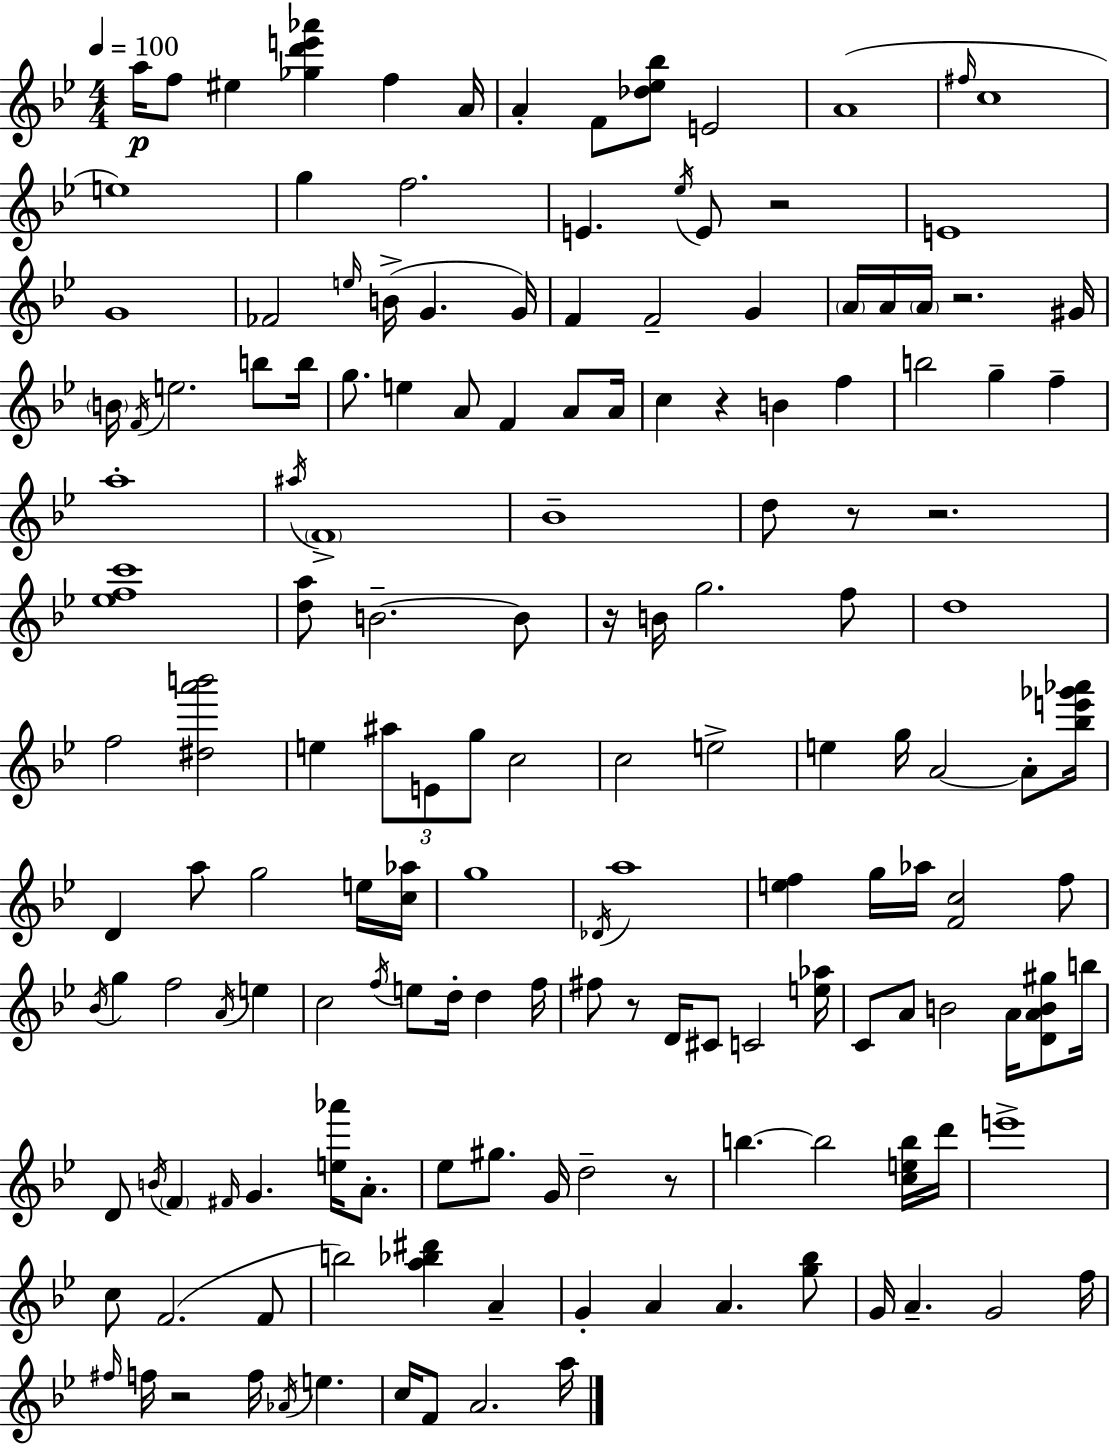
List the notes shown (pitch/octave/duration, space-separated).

A5/s F5/e E#5/q [Gb5,D6,E6,Ab6]/q F5/q A4/s A4/q F4/e [Db5,Eb5,Bb5]/e E4/h A4/w {F#5/s} C5/w E5/w G5/q F5/h. E4/q. {Eb5/s} E4/e R/h E4/w G4/w Fb4/h {E5/s} B4/s G4/q. G4/s F4/q F4/h G4/q A4/s A4/s A4/s R/h. G#4/s B4/s {F4/s} E5/h. B5/e B5/s G5/e. E5/q A4/e F4/q A4/e A4/s C5/q R/q B4/q F5/q B5/h G5/q F5/q A5/w {A#5/s} F4/w Bb4/w D5/e R/e R/h. [Eb5,F5,C6]/w [D5,A5]/e B4/h. B4/e R/s B4/s G5/h. F5/e D5/w F5/h [D#5,A6,B6]/h E5/q 3(A#5/e E4/e G5/e) C5/h C5/h E5/h E5/q G5/s A4/h A4/e [Bb5,E6,Gb6,Ab6]/s D4/q A5/e G5/h E5/s [C5,Ab5]/s G5/w {Db4/s} A5/w [E5,F5]/q G5/s Ab5/s [F4,C5]/h F5/e {Bb4/s} G5/q F5/h {A4/s} E5/q C5/h {F5/s} E5/e D5/s D5/q F5/s F#5/e R/e D4/s C#4/e C4/h [E5,Ab5]/s C4/e A4/e B4/h A4/s [D4,A4,B4,G#5]/e B5/s D4/e {B4/s} F4/q {F#4/s} G4/q. [E5,Ab6]/s A4/e. Eb5/e G#5/e. G4/s D5/h R/e B5/q. B5/h [C5,E5,B5]/s D6/s E6/w C5/e F4/h. F4/e B5/h [A5,Bb5,D#6]/q A4/q G4/q A4/q A4/q. [G5,Bb5]/e G4/s A4/q. G4/h F5/s {F#5/s} F5/s R/h F5/s {Ab4/s} E5/q. C5/s F4/e A4/h. A5/s